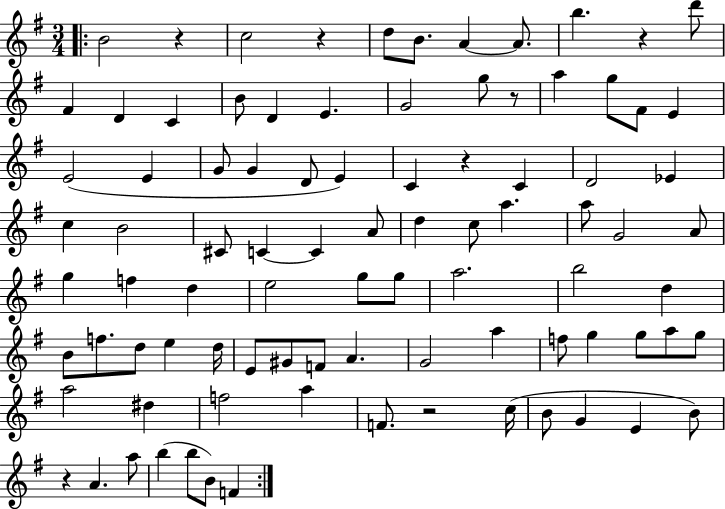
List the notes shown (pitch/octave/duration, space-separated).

B4/h R/q C5/h R/q D5/e B4/e. A4/q A4/e. B5/q. R/q D6/e F#4/q D4/q C4/q B4/e D4/q E4/q. G4/h G5/e R/e A5/q G5/e F#4/e E4/q E4/h E4/q G4/e G4/q D4/e E4/q C4/q R/q C4/q D4/h Eb4/q C5/q B4/h C#4/e C4/q C4/q A4/e D5/q C5/e A5/q. A5/e G4/h A4/e G5/q F5/q D5/q E5/h G5/e G5/e A5/h. B5/h D5/q B4/e F5/e. D5/e E5/q D5/s E4/e G#4/e F4/e A4/q. G4/h A5/q F5/e G5/q G5/e A5/e G5/e A5/h D#5/q F5/h A5/q F4/e. R/h C5/s B4/e G4/q E4/q B4/e R/q A4/q. A5/e B5/q B5/e B4/e F4/q